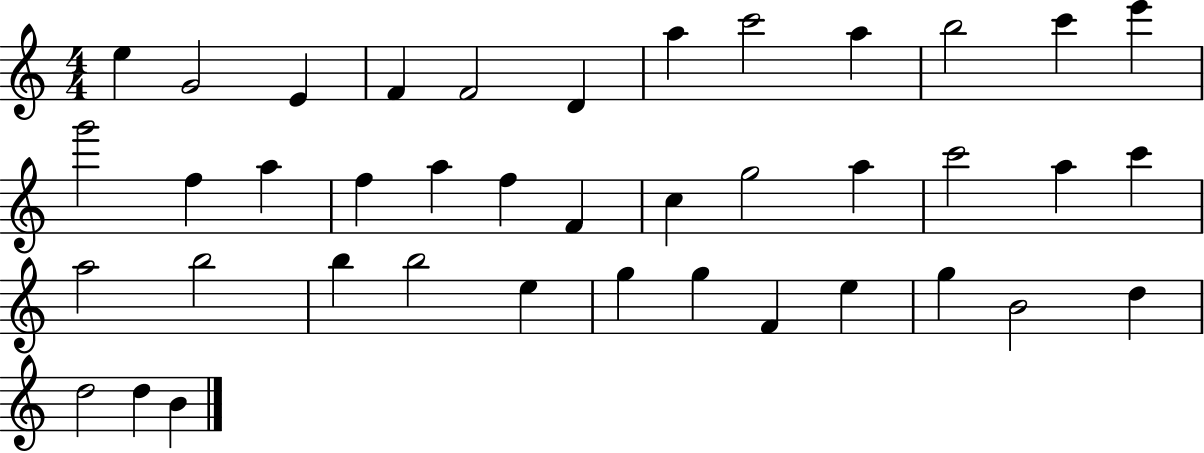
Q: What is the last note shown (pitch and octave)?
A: B4